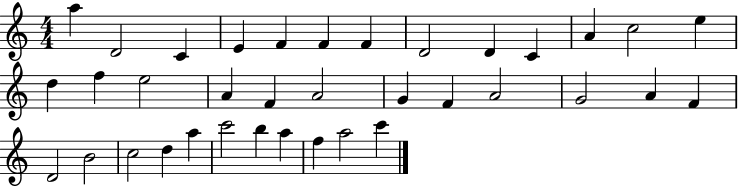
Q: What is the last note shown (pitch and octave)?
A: C6